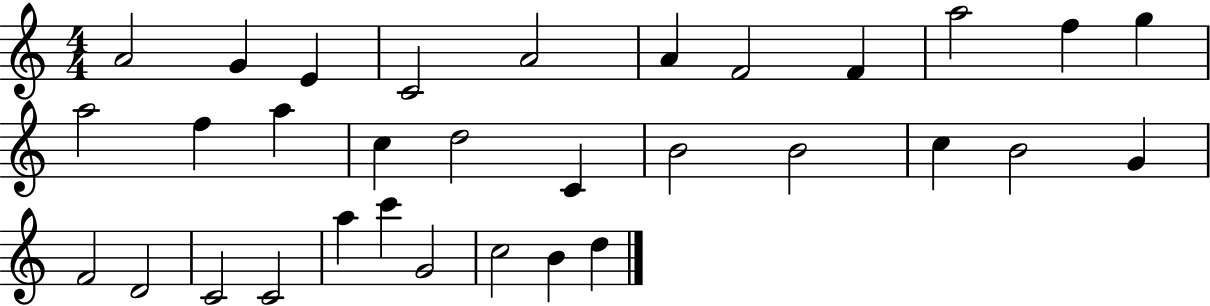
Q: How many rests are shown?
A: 0